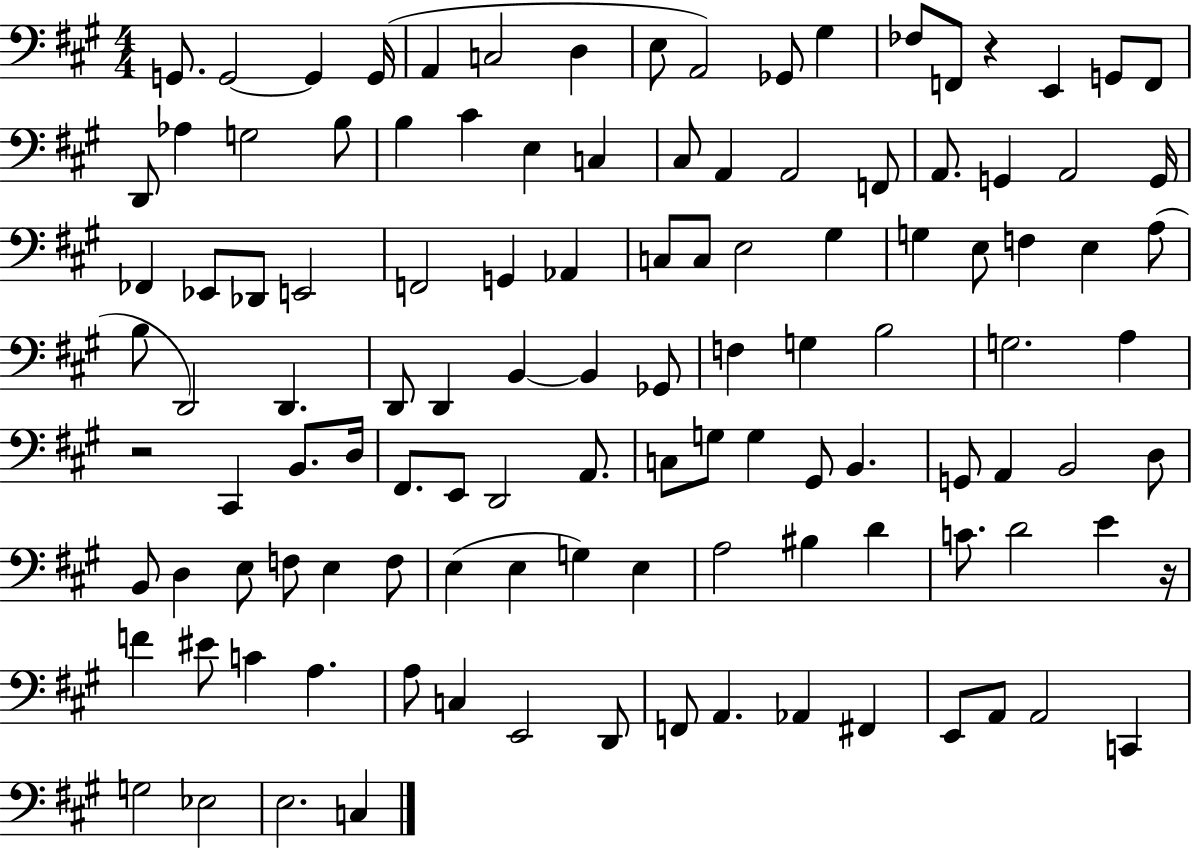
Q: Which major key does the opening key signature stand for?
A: A major